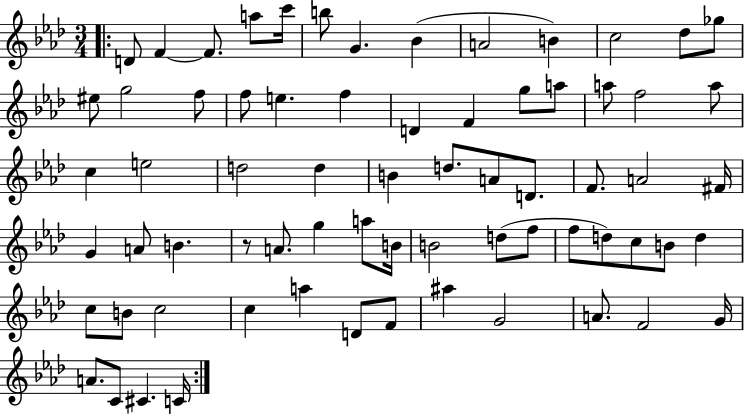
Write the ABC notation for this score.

X:1
T:
M:3/4
L:1/8
K:Ab
|: =D F2- F3/2 =a c'/2 | =b G3 (_B2 | =A4 =B2) | c4 d _g |
^e g4 f | f =e3 f2 | =D2 F2 g =a | =a f4 =a |
c2 =e4 | =d4 =d2 | =B2 =d3/2 =A =D3/2 | F3/2 =A4 ^F/2 |
G2 =A =B3 | z =A3/2 g2 =a =B/2 | =B4 (=d f | f =d) c =B =d2 |
c =B c4 | c2 =a2 =D F | ^a2 G4 | =A3/2 F4 G/2 |
=A3/2 C ^C3 =C/2 :|